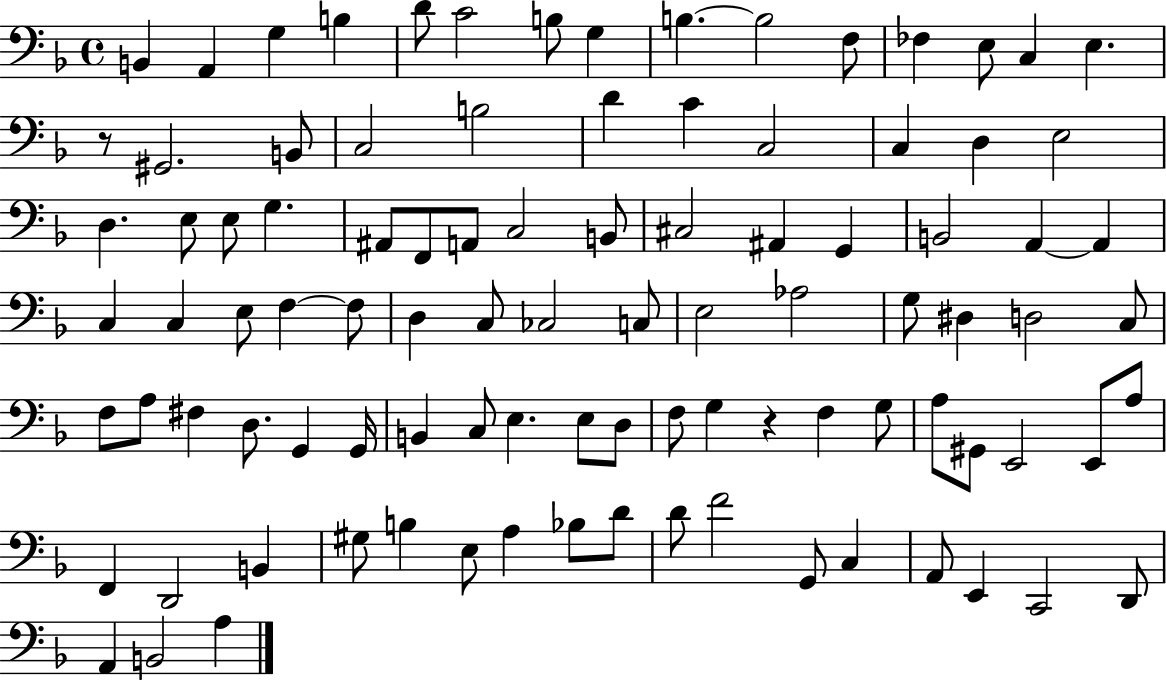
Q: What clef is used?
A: bass